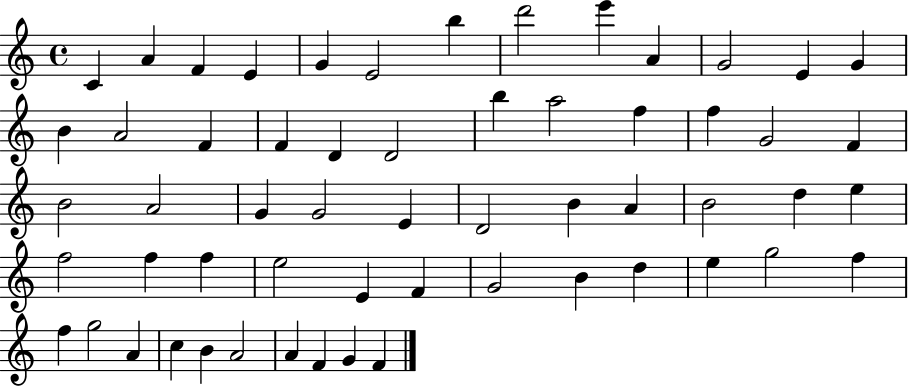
{
  \clef treble
  \time 4/4
  \defaultTimeSignature
  \key c \major
  c'4 a'4 f'4 e'4 | g'4 e'2 b''4 | d'''2 e'''4 a'4 | g'2 e'4 g'4 | \break b'4 a'2 f'4 | f'4 d'4 d'2 | b''4 a''2 f''4 | f''4 g'2 f'4 | \break b'2 a'2 | g'4 g'2 e'4 | d'2 b'4 a'4 | b'2 d''4 e''4 | \break f''2 f''4 f''4 | e''2 e'4 f'4 | g'2 b'4 d''4 | e''4 g''2 f''4 | \break f''4 g''2 a'4 | c''4 b'4 a'2 | a'4 f'4 g'4 f'4 | \bar "|."
}